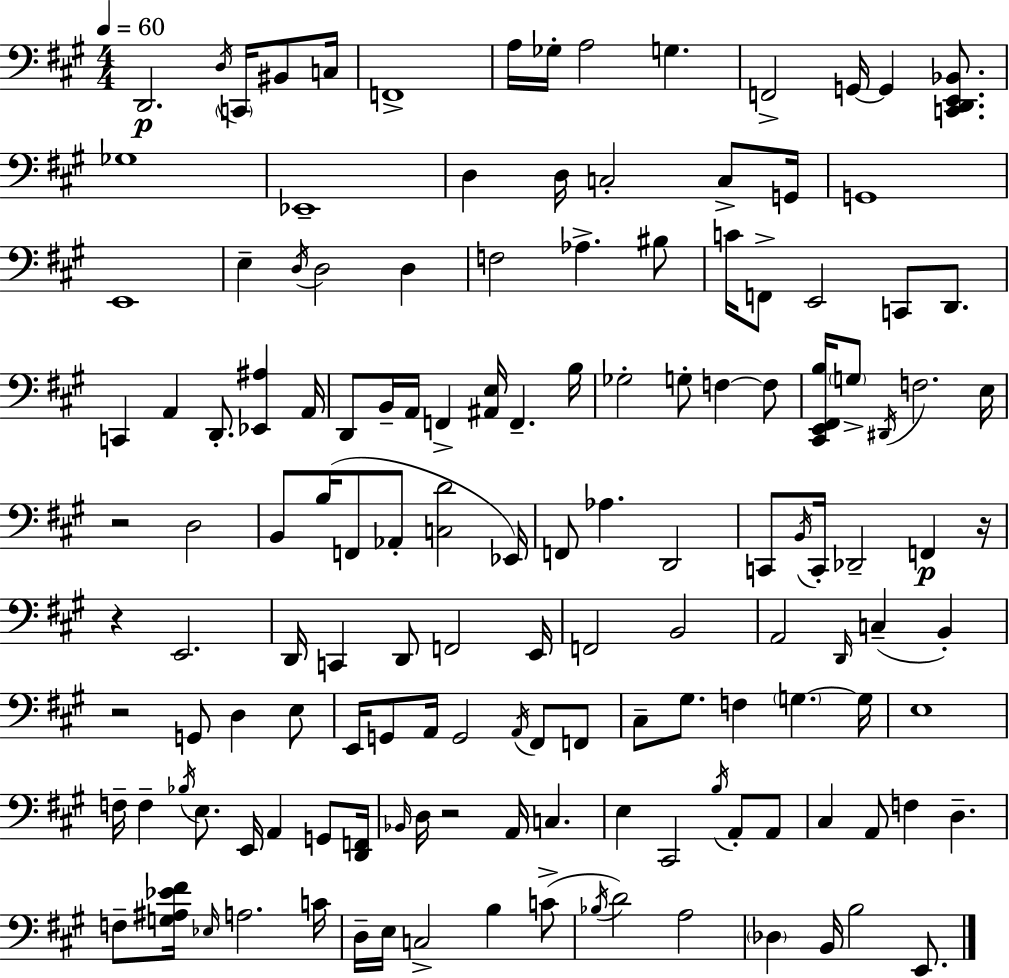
X:1
T:
M:4/4
L:1/8
Q:1/4=60
K:A clef=bass
!p!D,,6 {/D,/2} =C,,/2 ^B,, =C,/2 | !accent!=F,,8 | A,/2 ._G,/2 A,4 =G,3 | !accent!=F,,4 =G,,/2- =G,,2 [=C,,D,,E,,_B,,]3/2 |
_G,8 | !tenuto!_E,,8 | D,2 D,/2 .=C,4 !accent!=C, =G,,/2 | =G,,8 |
E,,8 | !tenuto!E,2 {/D,/2} D,4 D,2 | =F,4 !accent!_A,3 ^B, | =C/2 !accent!=F,, E,,4 =C,, D,,3/2 |
=C,,2 A,,2 .D,,3/2 [_E,,^A,]2 =A,,/2 | D,, !tenuto!B,,/2 A,,/2 !accent!=F,,2 [^A,,E,]/2 !tenuto!=F,,3 B,/2 | ._G,4 .=G, =F,2- =F, | [C,,E,,F,,B,]/2 !accent!=G, {/^D,,/2} =F,6 E,/2 |
z4 D,4 | B,, (B,/2 =F,, ._A,, [=C,D]4 _E,,/2) | =F,, _A,3 D,,4 | =C,, {/B,,/2} .=C,,/2 !tenuto!_D,,4 !p!=F,,2 z/2 |
z2 E,,6 | D,,/2 =C,,2 D,, =F,,4 E,,/2 | =F,,4 B,,4 | A,,4 {D,,/2} (!tenuto!=C,2 .B,,2) |
z4 =G,, D,2 E, | E,,/2 =G,, A,,/2 =G,,4 {/A,,/2} F,, =F,, | !tenuto!C, G,3/2 =F,2 =G,3- =G,/2 | E,8 |
!tenuto!=F,/2 !tenuto!=F,2 {/_B,/2} E,3/2 E,,/2 A,,2 =G,, [D,,=F,,]/2 | {_B,,/2} D,/2 z4 A,,/2 =C,3 | E,2 C,,4 {/B,/2} .A,, A,, | C,2 A,, =F,2 !tenuto!D,3 |
!tenuto!=F, [=G,^A,_E^F]/2 {_E,/2} =A,6 =C/2 | !tenuto!D,/2 E,/2 !accent!=C,4 B,2 (!accent!=C | {/_B,/2} D4) A,4 | _D,2 B,,/2 B,4 E,,3/2 |]